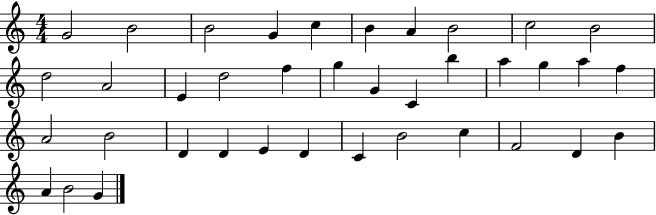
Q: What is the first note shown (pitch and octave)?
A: G4